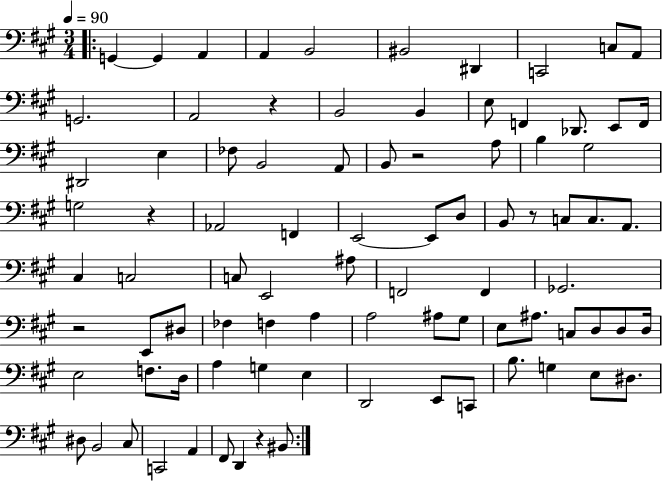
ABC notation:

X:1
T:
M:3/4
L:1/8
Q:1/4=90
K:A clef=bass
|: =G,,2- =G,,2 A,,2 | A,,2 B,,4 | ^B,,4 ^D,,2 | =C,,4 =C, A,, |
=G,,6 | A,,4 z2 | B,,4 B,,2 | E, =F,,2 _D,,3/2 E,, =F,,/2 |
^D,,4 E,2 | _F, B,,4 A,, | B,, z4 A, | B,2 G,4 |
=G,4 z2 | _A,,4 =F,,2 | E,,4- E,, D, | B,, z =C, =C,3/2 A,,3/2 |
C,2 =C,4 | =C, E,,4 ^A, | =F,,4 =F,,2 | _G,,6 |
z4 E,, ^D, | _F,2 =F,2 A,2 | A,4 ^A, G, | E, ^A,3/2 =C, D, D, D,/2 |
E,4 =F,3/2 D,/2 | A,2 =G,2 E,2 | D,,4 E,, =C,, | B,3/2 =G,2 E, ^D,3/2 |
^D, B,,4 C, | =C,,4 A,,2 | F,, D,,2 z2 ^B,, :|